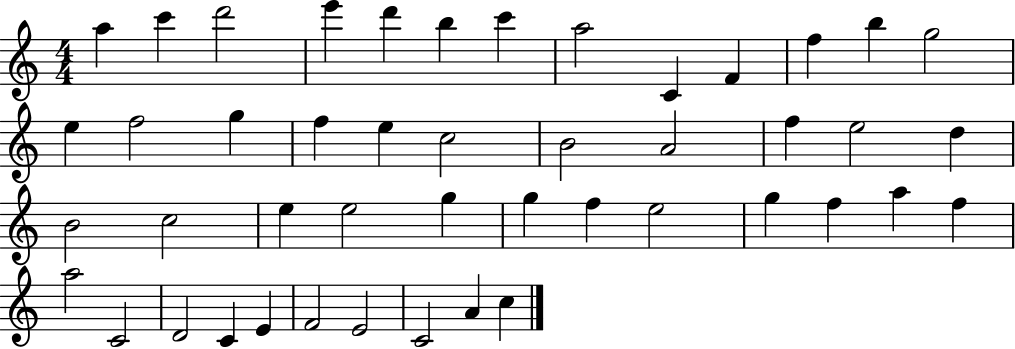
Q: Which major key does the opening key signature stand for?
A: C major